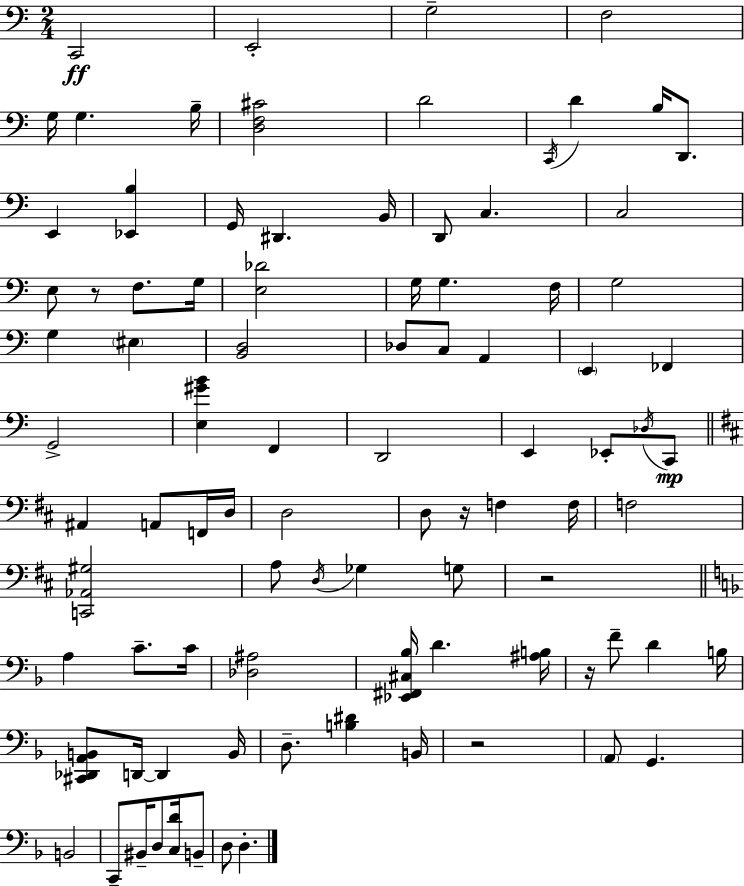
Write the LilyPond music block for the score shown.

{
  \clef bass
  \numericTimeSignature
  \time 2/4
  \key a \minor
  c,2\ff | e,2-. | g2-- | f2 | \break g16 g4. b16-- | <d f cis'>2 | d'2 | \acciaccatura { c,16 } d'4 b16 d,8. | \break e,4 <ees, b>4 | g,16 dis,4. b,16 | d,8 c4. | c2 | \break e8 r8 f8. g16 | <e des'>2 | g16 g4. f16 | g2 | \break g4 \parenthesize eis4 | <b, d>2 | des8 c8 a,4 | \parenthesize e,4 fes,4 | \break g,2-> | <e gis' b'>4 f,4 | d,2 | e,4 ees,8-. \acciaccatura { des16 } c,8\mp | \break \bar "||" \break \key b \minor ais,4 a,8 f,16 d16 | d2 | d8 r16 f4 f16 | f2 | \break <c, aes, gis>2 | a8 \acciaccatura { d16 } ges4 g8 | r2 | \bar "||" \break \key f \major a4 c'8.-- c'16 | <des ais>2 | <ees, fis, cis bes>16 d'4. <ais b>16 | r16 f'8-- d'4 b16 | \break <cis, des, a, b,>8 d,16~ d,4 b,16 | d8.-- <b dis'>4 b,16 | r2 | \parenthesize a,8 g,4. | \break b,2 | c,8-- bis,16-- d8 <c d'>16 b,8-- | d8 d4.-. | \bar "|."
}